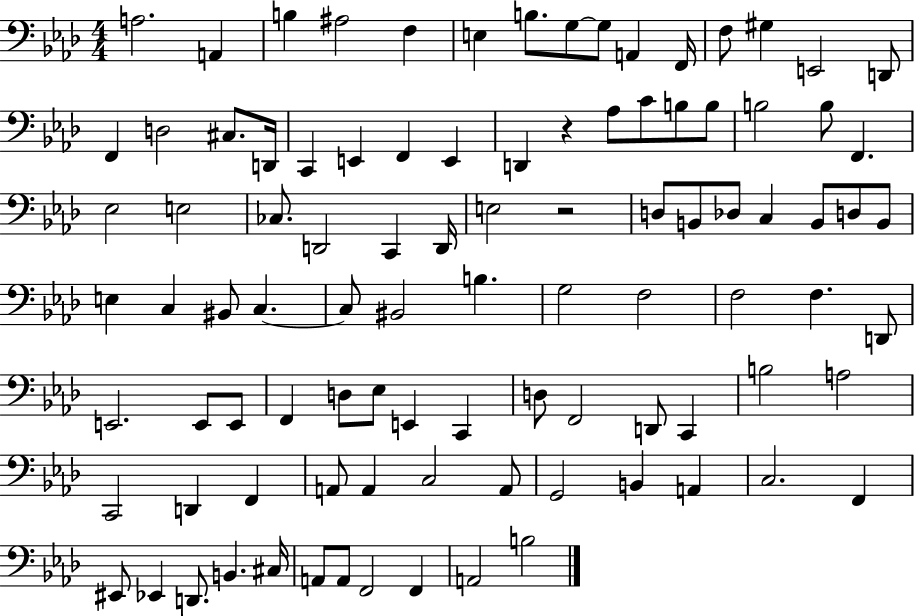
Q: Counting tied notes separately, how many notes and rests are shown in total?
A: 96